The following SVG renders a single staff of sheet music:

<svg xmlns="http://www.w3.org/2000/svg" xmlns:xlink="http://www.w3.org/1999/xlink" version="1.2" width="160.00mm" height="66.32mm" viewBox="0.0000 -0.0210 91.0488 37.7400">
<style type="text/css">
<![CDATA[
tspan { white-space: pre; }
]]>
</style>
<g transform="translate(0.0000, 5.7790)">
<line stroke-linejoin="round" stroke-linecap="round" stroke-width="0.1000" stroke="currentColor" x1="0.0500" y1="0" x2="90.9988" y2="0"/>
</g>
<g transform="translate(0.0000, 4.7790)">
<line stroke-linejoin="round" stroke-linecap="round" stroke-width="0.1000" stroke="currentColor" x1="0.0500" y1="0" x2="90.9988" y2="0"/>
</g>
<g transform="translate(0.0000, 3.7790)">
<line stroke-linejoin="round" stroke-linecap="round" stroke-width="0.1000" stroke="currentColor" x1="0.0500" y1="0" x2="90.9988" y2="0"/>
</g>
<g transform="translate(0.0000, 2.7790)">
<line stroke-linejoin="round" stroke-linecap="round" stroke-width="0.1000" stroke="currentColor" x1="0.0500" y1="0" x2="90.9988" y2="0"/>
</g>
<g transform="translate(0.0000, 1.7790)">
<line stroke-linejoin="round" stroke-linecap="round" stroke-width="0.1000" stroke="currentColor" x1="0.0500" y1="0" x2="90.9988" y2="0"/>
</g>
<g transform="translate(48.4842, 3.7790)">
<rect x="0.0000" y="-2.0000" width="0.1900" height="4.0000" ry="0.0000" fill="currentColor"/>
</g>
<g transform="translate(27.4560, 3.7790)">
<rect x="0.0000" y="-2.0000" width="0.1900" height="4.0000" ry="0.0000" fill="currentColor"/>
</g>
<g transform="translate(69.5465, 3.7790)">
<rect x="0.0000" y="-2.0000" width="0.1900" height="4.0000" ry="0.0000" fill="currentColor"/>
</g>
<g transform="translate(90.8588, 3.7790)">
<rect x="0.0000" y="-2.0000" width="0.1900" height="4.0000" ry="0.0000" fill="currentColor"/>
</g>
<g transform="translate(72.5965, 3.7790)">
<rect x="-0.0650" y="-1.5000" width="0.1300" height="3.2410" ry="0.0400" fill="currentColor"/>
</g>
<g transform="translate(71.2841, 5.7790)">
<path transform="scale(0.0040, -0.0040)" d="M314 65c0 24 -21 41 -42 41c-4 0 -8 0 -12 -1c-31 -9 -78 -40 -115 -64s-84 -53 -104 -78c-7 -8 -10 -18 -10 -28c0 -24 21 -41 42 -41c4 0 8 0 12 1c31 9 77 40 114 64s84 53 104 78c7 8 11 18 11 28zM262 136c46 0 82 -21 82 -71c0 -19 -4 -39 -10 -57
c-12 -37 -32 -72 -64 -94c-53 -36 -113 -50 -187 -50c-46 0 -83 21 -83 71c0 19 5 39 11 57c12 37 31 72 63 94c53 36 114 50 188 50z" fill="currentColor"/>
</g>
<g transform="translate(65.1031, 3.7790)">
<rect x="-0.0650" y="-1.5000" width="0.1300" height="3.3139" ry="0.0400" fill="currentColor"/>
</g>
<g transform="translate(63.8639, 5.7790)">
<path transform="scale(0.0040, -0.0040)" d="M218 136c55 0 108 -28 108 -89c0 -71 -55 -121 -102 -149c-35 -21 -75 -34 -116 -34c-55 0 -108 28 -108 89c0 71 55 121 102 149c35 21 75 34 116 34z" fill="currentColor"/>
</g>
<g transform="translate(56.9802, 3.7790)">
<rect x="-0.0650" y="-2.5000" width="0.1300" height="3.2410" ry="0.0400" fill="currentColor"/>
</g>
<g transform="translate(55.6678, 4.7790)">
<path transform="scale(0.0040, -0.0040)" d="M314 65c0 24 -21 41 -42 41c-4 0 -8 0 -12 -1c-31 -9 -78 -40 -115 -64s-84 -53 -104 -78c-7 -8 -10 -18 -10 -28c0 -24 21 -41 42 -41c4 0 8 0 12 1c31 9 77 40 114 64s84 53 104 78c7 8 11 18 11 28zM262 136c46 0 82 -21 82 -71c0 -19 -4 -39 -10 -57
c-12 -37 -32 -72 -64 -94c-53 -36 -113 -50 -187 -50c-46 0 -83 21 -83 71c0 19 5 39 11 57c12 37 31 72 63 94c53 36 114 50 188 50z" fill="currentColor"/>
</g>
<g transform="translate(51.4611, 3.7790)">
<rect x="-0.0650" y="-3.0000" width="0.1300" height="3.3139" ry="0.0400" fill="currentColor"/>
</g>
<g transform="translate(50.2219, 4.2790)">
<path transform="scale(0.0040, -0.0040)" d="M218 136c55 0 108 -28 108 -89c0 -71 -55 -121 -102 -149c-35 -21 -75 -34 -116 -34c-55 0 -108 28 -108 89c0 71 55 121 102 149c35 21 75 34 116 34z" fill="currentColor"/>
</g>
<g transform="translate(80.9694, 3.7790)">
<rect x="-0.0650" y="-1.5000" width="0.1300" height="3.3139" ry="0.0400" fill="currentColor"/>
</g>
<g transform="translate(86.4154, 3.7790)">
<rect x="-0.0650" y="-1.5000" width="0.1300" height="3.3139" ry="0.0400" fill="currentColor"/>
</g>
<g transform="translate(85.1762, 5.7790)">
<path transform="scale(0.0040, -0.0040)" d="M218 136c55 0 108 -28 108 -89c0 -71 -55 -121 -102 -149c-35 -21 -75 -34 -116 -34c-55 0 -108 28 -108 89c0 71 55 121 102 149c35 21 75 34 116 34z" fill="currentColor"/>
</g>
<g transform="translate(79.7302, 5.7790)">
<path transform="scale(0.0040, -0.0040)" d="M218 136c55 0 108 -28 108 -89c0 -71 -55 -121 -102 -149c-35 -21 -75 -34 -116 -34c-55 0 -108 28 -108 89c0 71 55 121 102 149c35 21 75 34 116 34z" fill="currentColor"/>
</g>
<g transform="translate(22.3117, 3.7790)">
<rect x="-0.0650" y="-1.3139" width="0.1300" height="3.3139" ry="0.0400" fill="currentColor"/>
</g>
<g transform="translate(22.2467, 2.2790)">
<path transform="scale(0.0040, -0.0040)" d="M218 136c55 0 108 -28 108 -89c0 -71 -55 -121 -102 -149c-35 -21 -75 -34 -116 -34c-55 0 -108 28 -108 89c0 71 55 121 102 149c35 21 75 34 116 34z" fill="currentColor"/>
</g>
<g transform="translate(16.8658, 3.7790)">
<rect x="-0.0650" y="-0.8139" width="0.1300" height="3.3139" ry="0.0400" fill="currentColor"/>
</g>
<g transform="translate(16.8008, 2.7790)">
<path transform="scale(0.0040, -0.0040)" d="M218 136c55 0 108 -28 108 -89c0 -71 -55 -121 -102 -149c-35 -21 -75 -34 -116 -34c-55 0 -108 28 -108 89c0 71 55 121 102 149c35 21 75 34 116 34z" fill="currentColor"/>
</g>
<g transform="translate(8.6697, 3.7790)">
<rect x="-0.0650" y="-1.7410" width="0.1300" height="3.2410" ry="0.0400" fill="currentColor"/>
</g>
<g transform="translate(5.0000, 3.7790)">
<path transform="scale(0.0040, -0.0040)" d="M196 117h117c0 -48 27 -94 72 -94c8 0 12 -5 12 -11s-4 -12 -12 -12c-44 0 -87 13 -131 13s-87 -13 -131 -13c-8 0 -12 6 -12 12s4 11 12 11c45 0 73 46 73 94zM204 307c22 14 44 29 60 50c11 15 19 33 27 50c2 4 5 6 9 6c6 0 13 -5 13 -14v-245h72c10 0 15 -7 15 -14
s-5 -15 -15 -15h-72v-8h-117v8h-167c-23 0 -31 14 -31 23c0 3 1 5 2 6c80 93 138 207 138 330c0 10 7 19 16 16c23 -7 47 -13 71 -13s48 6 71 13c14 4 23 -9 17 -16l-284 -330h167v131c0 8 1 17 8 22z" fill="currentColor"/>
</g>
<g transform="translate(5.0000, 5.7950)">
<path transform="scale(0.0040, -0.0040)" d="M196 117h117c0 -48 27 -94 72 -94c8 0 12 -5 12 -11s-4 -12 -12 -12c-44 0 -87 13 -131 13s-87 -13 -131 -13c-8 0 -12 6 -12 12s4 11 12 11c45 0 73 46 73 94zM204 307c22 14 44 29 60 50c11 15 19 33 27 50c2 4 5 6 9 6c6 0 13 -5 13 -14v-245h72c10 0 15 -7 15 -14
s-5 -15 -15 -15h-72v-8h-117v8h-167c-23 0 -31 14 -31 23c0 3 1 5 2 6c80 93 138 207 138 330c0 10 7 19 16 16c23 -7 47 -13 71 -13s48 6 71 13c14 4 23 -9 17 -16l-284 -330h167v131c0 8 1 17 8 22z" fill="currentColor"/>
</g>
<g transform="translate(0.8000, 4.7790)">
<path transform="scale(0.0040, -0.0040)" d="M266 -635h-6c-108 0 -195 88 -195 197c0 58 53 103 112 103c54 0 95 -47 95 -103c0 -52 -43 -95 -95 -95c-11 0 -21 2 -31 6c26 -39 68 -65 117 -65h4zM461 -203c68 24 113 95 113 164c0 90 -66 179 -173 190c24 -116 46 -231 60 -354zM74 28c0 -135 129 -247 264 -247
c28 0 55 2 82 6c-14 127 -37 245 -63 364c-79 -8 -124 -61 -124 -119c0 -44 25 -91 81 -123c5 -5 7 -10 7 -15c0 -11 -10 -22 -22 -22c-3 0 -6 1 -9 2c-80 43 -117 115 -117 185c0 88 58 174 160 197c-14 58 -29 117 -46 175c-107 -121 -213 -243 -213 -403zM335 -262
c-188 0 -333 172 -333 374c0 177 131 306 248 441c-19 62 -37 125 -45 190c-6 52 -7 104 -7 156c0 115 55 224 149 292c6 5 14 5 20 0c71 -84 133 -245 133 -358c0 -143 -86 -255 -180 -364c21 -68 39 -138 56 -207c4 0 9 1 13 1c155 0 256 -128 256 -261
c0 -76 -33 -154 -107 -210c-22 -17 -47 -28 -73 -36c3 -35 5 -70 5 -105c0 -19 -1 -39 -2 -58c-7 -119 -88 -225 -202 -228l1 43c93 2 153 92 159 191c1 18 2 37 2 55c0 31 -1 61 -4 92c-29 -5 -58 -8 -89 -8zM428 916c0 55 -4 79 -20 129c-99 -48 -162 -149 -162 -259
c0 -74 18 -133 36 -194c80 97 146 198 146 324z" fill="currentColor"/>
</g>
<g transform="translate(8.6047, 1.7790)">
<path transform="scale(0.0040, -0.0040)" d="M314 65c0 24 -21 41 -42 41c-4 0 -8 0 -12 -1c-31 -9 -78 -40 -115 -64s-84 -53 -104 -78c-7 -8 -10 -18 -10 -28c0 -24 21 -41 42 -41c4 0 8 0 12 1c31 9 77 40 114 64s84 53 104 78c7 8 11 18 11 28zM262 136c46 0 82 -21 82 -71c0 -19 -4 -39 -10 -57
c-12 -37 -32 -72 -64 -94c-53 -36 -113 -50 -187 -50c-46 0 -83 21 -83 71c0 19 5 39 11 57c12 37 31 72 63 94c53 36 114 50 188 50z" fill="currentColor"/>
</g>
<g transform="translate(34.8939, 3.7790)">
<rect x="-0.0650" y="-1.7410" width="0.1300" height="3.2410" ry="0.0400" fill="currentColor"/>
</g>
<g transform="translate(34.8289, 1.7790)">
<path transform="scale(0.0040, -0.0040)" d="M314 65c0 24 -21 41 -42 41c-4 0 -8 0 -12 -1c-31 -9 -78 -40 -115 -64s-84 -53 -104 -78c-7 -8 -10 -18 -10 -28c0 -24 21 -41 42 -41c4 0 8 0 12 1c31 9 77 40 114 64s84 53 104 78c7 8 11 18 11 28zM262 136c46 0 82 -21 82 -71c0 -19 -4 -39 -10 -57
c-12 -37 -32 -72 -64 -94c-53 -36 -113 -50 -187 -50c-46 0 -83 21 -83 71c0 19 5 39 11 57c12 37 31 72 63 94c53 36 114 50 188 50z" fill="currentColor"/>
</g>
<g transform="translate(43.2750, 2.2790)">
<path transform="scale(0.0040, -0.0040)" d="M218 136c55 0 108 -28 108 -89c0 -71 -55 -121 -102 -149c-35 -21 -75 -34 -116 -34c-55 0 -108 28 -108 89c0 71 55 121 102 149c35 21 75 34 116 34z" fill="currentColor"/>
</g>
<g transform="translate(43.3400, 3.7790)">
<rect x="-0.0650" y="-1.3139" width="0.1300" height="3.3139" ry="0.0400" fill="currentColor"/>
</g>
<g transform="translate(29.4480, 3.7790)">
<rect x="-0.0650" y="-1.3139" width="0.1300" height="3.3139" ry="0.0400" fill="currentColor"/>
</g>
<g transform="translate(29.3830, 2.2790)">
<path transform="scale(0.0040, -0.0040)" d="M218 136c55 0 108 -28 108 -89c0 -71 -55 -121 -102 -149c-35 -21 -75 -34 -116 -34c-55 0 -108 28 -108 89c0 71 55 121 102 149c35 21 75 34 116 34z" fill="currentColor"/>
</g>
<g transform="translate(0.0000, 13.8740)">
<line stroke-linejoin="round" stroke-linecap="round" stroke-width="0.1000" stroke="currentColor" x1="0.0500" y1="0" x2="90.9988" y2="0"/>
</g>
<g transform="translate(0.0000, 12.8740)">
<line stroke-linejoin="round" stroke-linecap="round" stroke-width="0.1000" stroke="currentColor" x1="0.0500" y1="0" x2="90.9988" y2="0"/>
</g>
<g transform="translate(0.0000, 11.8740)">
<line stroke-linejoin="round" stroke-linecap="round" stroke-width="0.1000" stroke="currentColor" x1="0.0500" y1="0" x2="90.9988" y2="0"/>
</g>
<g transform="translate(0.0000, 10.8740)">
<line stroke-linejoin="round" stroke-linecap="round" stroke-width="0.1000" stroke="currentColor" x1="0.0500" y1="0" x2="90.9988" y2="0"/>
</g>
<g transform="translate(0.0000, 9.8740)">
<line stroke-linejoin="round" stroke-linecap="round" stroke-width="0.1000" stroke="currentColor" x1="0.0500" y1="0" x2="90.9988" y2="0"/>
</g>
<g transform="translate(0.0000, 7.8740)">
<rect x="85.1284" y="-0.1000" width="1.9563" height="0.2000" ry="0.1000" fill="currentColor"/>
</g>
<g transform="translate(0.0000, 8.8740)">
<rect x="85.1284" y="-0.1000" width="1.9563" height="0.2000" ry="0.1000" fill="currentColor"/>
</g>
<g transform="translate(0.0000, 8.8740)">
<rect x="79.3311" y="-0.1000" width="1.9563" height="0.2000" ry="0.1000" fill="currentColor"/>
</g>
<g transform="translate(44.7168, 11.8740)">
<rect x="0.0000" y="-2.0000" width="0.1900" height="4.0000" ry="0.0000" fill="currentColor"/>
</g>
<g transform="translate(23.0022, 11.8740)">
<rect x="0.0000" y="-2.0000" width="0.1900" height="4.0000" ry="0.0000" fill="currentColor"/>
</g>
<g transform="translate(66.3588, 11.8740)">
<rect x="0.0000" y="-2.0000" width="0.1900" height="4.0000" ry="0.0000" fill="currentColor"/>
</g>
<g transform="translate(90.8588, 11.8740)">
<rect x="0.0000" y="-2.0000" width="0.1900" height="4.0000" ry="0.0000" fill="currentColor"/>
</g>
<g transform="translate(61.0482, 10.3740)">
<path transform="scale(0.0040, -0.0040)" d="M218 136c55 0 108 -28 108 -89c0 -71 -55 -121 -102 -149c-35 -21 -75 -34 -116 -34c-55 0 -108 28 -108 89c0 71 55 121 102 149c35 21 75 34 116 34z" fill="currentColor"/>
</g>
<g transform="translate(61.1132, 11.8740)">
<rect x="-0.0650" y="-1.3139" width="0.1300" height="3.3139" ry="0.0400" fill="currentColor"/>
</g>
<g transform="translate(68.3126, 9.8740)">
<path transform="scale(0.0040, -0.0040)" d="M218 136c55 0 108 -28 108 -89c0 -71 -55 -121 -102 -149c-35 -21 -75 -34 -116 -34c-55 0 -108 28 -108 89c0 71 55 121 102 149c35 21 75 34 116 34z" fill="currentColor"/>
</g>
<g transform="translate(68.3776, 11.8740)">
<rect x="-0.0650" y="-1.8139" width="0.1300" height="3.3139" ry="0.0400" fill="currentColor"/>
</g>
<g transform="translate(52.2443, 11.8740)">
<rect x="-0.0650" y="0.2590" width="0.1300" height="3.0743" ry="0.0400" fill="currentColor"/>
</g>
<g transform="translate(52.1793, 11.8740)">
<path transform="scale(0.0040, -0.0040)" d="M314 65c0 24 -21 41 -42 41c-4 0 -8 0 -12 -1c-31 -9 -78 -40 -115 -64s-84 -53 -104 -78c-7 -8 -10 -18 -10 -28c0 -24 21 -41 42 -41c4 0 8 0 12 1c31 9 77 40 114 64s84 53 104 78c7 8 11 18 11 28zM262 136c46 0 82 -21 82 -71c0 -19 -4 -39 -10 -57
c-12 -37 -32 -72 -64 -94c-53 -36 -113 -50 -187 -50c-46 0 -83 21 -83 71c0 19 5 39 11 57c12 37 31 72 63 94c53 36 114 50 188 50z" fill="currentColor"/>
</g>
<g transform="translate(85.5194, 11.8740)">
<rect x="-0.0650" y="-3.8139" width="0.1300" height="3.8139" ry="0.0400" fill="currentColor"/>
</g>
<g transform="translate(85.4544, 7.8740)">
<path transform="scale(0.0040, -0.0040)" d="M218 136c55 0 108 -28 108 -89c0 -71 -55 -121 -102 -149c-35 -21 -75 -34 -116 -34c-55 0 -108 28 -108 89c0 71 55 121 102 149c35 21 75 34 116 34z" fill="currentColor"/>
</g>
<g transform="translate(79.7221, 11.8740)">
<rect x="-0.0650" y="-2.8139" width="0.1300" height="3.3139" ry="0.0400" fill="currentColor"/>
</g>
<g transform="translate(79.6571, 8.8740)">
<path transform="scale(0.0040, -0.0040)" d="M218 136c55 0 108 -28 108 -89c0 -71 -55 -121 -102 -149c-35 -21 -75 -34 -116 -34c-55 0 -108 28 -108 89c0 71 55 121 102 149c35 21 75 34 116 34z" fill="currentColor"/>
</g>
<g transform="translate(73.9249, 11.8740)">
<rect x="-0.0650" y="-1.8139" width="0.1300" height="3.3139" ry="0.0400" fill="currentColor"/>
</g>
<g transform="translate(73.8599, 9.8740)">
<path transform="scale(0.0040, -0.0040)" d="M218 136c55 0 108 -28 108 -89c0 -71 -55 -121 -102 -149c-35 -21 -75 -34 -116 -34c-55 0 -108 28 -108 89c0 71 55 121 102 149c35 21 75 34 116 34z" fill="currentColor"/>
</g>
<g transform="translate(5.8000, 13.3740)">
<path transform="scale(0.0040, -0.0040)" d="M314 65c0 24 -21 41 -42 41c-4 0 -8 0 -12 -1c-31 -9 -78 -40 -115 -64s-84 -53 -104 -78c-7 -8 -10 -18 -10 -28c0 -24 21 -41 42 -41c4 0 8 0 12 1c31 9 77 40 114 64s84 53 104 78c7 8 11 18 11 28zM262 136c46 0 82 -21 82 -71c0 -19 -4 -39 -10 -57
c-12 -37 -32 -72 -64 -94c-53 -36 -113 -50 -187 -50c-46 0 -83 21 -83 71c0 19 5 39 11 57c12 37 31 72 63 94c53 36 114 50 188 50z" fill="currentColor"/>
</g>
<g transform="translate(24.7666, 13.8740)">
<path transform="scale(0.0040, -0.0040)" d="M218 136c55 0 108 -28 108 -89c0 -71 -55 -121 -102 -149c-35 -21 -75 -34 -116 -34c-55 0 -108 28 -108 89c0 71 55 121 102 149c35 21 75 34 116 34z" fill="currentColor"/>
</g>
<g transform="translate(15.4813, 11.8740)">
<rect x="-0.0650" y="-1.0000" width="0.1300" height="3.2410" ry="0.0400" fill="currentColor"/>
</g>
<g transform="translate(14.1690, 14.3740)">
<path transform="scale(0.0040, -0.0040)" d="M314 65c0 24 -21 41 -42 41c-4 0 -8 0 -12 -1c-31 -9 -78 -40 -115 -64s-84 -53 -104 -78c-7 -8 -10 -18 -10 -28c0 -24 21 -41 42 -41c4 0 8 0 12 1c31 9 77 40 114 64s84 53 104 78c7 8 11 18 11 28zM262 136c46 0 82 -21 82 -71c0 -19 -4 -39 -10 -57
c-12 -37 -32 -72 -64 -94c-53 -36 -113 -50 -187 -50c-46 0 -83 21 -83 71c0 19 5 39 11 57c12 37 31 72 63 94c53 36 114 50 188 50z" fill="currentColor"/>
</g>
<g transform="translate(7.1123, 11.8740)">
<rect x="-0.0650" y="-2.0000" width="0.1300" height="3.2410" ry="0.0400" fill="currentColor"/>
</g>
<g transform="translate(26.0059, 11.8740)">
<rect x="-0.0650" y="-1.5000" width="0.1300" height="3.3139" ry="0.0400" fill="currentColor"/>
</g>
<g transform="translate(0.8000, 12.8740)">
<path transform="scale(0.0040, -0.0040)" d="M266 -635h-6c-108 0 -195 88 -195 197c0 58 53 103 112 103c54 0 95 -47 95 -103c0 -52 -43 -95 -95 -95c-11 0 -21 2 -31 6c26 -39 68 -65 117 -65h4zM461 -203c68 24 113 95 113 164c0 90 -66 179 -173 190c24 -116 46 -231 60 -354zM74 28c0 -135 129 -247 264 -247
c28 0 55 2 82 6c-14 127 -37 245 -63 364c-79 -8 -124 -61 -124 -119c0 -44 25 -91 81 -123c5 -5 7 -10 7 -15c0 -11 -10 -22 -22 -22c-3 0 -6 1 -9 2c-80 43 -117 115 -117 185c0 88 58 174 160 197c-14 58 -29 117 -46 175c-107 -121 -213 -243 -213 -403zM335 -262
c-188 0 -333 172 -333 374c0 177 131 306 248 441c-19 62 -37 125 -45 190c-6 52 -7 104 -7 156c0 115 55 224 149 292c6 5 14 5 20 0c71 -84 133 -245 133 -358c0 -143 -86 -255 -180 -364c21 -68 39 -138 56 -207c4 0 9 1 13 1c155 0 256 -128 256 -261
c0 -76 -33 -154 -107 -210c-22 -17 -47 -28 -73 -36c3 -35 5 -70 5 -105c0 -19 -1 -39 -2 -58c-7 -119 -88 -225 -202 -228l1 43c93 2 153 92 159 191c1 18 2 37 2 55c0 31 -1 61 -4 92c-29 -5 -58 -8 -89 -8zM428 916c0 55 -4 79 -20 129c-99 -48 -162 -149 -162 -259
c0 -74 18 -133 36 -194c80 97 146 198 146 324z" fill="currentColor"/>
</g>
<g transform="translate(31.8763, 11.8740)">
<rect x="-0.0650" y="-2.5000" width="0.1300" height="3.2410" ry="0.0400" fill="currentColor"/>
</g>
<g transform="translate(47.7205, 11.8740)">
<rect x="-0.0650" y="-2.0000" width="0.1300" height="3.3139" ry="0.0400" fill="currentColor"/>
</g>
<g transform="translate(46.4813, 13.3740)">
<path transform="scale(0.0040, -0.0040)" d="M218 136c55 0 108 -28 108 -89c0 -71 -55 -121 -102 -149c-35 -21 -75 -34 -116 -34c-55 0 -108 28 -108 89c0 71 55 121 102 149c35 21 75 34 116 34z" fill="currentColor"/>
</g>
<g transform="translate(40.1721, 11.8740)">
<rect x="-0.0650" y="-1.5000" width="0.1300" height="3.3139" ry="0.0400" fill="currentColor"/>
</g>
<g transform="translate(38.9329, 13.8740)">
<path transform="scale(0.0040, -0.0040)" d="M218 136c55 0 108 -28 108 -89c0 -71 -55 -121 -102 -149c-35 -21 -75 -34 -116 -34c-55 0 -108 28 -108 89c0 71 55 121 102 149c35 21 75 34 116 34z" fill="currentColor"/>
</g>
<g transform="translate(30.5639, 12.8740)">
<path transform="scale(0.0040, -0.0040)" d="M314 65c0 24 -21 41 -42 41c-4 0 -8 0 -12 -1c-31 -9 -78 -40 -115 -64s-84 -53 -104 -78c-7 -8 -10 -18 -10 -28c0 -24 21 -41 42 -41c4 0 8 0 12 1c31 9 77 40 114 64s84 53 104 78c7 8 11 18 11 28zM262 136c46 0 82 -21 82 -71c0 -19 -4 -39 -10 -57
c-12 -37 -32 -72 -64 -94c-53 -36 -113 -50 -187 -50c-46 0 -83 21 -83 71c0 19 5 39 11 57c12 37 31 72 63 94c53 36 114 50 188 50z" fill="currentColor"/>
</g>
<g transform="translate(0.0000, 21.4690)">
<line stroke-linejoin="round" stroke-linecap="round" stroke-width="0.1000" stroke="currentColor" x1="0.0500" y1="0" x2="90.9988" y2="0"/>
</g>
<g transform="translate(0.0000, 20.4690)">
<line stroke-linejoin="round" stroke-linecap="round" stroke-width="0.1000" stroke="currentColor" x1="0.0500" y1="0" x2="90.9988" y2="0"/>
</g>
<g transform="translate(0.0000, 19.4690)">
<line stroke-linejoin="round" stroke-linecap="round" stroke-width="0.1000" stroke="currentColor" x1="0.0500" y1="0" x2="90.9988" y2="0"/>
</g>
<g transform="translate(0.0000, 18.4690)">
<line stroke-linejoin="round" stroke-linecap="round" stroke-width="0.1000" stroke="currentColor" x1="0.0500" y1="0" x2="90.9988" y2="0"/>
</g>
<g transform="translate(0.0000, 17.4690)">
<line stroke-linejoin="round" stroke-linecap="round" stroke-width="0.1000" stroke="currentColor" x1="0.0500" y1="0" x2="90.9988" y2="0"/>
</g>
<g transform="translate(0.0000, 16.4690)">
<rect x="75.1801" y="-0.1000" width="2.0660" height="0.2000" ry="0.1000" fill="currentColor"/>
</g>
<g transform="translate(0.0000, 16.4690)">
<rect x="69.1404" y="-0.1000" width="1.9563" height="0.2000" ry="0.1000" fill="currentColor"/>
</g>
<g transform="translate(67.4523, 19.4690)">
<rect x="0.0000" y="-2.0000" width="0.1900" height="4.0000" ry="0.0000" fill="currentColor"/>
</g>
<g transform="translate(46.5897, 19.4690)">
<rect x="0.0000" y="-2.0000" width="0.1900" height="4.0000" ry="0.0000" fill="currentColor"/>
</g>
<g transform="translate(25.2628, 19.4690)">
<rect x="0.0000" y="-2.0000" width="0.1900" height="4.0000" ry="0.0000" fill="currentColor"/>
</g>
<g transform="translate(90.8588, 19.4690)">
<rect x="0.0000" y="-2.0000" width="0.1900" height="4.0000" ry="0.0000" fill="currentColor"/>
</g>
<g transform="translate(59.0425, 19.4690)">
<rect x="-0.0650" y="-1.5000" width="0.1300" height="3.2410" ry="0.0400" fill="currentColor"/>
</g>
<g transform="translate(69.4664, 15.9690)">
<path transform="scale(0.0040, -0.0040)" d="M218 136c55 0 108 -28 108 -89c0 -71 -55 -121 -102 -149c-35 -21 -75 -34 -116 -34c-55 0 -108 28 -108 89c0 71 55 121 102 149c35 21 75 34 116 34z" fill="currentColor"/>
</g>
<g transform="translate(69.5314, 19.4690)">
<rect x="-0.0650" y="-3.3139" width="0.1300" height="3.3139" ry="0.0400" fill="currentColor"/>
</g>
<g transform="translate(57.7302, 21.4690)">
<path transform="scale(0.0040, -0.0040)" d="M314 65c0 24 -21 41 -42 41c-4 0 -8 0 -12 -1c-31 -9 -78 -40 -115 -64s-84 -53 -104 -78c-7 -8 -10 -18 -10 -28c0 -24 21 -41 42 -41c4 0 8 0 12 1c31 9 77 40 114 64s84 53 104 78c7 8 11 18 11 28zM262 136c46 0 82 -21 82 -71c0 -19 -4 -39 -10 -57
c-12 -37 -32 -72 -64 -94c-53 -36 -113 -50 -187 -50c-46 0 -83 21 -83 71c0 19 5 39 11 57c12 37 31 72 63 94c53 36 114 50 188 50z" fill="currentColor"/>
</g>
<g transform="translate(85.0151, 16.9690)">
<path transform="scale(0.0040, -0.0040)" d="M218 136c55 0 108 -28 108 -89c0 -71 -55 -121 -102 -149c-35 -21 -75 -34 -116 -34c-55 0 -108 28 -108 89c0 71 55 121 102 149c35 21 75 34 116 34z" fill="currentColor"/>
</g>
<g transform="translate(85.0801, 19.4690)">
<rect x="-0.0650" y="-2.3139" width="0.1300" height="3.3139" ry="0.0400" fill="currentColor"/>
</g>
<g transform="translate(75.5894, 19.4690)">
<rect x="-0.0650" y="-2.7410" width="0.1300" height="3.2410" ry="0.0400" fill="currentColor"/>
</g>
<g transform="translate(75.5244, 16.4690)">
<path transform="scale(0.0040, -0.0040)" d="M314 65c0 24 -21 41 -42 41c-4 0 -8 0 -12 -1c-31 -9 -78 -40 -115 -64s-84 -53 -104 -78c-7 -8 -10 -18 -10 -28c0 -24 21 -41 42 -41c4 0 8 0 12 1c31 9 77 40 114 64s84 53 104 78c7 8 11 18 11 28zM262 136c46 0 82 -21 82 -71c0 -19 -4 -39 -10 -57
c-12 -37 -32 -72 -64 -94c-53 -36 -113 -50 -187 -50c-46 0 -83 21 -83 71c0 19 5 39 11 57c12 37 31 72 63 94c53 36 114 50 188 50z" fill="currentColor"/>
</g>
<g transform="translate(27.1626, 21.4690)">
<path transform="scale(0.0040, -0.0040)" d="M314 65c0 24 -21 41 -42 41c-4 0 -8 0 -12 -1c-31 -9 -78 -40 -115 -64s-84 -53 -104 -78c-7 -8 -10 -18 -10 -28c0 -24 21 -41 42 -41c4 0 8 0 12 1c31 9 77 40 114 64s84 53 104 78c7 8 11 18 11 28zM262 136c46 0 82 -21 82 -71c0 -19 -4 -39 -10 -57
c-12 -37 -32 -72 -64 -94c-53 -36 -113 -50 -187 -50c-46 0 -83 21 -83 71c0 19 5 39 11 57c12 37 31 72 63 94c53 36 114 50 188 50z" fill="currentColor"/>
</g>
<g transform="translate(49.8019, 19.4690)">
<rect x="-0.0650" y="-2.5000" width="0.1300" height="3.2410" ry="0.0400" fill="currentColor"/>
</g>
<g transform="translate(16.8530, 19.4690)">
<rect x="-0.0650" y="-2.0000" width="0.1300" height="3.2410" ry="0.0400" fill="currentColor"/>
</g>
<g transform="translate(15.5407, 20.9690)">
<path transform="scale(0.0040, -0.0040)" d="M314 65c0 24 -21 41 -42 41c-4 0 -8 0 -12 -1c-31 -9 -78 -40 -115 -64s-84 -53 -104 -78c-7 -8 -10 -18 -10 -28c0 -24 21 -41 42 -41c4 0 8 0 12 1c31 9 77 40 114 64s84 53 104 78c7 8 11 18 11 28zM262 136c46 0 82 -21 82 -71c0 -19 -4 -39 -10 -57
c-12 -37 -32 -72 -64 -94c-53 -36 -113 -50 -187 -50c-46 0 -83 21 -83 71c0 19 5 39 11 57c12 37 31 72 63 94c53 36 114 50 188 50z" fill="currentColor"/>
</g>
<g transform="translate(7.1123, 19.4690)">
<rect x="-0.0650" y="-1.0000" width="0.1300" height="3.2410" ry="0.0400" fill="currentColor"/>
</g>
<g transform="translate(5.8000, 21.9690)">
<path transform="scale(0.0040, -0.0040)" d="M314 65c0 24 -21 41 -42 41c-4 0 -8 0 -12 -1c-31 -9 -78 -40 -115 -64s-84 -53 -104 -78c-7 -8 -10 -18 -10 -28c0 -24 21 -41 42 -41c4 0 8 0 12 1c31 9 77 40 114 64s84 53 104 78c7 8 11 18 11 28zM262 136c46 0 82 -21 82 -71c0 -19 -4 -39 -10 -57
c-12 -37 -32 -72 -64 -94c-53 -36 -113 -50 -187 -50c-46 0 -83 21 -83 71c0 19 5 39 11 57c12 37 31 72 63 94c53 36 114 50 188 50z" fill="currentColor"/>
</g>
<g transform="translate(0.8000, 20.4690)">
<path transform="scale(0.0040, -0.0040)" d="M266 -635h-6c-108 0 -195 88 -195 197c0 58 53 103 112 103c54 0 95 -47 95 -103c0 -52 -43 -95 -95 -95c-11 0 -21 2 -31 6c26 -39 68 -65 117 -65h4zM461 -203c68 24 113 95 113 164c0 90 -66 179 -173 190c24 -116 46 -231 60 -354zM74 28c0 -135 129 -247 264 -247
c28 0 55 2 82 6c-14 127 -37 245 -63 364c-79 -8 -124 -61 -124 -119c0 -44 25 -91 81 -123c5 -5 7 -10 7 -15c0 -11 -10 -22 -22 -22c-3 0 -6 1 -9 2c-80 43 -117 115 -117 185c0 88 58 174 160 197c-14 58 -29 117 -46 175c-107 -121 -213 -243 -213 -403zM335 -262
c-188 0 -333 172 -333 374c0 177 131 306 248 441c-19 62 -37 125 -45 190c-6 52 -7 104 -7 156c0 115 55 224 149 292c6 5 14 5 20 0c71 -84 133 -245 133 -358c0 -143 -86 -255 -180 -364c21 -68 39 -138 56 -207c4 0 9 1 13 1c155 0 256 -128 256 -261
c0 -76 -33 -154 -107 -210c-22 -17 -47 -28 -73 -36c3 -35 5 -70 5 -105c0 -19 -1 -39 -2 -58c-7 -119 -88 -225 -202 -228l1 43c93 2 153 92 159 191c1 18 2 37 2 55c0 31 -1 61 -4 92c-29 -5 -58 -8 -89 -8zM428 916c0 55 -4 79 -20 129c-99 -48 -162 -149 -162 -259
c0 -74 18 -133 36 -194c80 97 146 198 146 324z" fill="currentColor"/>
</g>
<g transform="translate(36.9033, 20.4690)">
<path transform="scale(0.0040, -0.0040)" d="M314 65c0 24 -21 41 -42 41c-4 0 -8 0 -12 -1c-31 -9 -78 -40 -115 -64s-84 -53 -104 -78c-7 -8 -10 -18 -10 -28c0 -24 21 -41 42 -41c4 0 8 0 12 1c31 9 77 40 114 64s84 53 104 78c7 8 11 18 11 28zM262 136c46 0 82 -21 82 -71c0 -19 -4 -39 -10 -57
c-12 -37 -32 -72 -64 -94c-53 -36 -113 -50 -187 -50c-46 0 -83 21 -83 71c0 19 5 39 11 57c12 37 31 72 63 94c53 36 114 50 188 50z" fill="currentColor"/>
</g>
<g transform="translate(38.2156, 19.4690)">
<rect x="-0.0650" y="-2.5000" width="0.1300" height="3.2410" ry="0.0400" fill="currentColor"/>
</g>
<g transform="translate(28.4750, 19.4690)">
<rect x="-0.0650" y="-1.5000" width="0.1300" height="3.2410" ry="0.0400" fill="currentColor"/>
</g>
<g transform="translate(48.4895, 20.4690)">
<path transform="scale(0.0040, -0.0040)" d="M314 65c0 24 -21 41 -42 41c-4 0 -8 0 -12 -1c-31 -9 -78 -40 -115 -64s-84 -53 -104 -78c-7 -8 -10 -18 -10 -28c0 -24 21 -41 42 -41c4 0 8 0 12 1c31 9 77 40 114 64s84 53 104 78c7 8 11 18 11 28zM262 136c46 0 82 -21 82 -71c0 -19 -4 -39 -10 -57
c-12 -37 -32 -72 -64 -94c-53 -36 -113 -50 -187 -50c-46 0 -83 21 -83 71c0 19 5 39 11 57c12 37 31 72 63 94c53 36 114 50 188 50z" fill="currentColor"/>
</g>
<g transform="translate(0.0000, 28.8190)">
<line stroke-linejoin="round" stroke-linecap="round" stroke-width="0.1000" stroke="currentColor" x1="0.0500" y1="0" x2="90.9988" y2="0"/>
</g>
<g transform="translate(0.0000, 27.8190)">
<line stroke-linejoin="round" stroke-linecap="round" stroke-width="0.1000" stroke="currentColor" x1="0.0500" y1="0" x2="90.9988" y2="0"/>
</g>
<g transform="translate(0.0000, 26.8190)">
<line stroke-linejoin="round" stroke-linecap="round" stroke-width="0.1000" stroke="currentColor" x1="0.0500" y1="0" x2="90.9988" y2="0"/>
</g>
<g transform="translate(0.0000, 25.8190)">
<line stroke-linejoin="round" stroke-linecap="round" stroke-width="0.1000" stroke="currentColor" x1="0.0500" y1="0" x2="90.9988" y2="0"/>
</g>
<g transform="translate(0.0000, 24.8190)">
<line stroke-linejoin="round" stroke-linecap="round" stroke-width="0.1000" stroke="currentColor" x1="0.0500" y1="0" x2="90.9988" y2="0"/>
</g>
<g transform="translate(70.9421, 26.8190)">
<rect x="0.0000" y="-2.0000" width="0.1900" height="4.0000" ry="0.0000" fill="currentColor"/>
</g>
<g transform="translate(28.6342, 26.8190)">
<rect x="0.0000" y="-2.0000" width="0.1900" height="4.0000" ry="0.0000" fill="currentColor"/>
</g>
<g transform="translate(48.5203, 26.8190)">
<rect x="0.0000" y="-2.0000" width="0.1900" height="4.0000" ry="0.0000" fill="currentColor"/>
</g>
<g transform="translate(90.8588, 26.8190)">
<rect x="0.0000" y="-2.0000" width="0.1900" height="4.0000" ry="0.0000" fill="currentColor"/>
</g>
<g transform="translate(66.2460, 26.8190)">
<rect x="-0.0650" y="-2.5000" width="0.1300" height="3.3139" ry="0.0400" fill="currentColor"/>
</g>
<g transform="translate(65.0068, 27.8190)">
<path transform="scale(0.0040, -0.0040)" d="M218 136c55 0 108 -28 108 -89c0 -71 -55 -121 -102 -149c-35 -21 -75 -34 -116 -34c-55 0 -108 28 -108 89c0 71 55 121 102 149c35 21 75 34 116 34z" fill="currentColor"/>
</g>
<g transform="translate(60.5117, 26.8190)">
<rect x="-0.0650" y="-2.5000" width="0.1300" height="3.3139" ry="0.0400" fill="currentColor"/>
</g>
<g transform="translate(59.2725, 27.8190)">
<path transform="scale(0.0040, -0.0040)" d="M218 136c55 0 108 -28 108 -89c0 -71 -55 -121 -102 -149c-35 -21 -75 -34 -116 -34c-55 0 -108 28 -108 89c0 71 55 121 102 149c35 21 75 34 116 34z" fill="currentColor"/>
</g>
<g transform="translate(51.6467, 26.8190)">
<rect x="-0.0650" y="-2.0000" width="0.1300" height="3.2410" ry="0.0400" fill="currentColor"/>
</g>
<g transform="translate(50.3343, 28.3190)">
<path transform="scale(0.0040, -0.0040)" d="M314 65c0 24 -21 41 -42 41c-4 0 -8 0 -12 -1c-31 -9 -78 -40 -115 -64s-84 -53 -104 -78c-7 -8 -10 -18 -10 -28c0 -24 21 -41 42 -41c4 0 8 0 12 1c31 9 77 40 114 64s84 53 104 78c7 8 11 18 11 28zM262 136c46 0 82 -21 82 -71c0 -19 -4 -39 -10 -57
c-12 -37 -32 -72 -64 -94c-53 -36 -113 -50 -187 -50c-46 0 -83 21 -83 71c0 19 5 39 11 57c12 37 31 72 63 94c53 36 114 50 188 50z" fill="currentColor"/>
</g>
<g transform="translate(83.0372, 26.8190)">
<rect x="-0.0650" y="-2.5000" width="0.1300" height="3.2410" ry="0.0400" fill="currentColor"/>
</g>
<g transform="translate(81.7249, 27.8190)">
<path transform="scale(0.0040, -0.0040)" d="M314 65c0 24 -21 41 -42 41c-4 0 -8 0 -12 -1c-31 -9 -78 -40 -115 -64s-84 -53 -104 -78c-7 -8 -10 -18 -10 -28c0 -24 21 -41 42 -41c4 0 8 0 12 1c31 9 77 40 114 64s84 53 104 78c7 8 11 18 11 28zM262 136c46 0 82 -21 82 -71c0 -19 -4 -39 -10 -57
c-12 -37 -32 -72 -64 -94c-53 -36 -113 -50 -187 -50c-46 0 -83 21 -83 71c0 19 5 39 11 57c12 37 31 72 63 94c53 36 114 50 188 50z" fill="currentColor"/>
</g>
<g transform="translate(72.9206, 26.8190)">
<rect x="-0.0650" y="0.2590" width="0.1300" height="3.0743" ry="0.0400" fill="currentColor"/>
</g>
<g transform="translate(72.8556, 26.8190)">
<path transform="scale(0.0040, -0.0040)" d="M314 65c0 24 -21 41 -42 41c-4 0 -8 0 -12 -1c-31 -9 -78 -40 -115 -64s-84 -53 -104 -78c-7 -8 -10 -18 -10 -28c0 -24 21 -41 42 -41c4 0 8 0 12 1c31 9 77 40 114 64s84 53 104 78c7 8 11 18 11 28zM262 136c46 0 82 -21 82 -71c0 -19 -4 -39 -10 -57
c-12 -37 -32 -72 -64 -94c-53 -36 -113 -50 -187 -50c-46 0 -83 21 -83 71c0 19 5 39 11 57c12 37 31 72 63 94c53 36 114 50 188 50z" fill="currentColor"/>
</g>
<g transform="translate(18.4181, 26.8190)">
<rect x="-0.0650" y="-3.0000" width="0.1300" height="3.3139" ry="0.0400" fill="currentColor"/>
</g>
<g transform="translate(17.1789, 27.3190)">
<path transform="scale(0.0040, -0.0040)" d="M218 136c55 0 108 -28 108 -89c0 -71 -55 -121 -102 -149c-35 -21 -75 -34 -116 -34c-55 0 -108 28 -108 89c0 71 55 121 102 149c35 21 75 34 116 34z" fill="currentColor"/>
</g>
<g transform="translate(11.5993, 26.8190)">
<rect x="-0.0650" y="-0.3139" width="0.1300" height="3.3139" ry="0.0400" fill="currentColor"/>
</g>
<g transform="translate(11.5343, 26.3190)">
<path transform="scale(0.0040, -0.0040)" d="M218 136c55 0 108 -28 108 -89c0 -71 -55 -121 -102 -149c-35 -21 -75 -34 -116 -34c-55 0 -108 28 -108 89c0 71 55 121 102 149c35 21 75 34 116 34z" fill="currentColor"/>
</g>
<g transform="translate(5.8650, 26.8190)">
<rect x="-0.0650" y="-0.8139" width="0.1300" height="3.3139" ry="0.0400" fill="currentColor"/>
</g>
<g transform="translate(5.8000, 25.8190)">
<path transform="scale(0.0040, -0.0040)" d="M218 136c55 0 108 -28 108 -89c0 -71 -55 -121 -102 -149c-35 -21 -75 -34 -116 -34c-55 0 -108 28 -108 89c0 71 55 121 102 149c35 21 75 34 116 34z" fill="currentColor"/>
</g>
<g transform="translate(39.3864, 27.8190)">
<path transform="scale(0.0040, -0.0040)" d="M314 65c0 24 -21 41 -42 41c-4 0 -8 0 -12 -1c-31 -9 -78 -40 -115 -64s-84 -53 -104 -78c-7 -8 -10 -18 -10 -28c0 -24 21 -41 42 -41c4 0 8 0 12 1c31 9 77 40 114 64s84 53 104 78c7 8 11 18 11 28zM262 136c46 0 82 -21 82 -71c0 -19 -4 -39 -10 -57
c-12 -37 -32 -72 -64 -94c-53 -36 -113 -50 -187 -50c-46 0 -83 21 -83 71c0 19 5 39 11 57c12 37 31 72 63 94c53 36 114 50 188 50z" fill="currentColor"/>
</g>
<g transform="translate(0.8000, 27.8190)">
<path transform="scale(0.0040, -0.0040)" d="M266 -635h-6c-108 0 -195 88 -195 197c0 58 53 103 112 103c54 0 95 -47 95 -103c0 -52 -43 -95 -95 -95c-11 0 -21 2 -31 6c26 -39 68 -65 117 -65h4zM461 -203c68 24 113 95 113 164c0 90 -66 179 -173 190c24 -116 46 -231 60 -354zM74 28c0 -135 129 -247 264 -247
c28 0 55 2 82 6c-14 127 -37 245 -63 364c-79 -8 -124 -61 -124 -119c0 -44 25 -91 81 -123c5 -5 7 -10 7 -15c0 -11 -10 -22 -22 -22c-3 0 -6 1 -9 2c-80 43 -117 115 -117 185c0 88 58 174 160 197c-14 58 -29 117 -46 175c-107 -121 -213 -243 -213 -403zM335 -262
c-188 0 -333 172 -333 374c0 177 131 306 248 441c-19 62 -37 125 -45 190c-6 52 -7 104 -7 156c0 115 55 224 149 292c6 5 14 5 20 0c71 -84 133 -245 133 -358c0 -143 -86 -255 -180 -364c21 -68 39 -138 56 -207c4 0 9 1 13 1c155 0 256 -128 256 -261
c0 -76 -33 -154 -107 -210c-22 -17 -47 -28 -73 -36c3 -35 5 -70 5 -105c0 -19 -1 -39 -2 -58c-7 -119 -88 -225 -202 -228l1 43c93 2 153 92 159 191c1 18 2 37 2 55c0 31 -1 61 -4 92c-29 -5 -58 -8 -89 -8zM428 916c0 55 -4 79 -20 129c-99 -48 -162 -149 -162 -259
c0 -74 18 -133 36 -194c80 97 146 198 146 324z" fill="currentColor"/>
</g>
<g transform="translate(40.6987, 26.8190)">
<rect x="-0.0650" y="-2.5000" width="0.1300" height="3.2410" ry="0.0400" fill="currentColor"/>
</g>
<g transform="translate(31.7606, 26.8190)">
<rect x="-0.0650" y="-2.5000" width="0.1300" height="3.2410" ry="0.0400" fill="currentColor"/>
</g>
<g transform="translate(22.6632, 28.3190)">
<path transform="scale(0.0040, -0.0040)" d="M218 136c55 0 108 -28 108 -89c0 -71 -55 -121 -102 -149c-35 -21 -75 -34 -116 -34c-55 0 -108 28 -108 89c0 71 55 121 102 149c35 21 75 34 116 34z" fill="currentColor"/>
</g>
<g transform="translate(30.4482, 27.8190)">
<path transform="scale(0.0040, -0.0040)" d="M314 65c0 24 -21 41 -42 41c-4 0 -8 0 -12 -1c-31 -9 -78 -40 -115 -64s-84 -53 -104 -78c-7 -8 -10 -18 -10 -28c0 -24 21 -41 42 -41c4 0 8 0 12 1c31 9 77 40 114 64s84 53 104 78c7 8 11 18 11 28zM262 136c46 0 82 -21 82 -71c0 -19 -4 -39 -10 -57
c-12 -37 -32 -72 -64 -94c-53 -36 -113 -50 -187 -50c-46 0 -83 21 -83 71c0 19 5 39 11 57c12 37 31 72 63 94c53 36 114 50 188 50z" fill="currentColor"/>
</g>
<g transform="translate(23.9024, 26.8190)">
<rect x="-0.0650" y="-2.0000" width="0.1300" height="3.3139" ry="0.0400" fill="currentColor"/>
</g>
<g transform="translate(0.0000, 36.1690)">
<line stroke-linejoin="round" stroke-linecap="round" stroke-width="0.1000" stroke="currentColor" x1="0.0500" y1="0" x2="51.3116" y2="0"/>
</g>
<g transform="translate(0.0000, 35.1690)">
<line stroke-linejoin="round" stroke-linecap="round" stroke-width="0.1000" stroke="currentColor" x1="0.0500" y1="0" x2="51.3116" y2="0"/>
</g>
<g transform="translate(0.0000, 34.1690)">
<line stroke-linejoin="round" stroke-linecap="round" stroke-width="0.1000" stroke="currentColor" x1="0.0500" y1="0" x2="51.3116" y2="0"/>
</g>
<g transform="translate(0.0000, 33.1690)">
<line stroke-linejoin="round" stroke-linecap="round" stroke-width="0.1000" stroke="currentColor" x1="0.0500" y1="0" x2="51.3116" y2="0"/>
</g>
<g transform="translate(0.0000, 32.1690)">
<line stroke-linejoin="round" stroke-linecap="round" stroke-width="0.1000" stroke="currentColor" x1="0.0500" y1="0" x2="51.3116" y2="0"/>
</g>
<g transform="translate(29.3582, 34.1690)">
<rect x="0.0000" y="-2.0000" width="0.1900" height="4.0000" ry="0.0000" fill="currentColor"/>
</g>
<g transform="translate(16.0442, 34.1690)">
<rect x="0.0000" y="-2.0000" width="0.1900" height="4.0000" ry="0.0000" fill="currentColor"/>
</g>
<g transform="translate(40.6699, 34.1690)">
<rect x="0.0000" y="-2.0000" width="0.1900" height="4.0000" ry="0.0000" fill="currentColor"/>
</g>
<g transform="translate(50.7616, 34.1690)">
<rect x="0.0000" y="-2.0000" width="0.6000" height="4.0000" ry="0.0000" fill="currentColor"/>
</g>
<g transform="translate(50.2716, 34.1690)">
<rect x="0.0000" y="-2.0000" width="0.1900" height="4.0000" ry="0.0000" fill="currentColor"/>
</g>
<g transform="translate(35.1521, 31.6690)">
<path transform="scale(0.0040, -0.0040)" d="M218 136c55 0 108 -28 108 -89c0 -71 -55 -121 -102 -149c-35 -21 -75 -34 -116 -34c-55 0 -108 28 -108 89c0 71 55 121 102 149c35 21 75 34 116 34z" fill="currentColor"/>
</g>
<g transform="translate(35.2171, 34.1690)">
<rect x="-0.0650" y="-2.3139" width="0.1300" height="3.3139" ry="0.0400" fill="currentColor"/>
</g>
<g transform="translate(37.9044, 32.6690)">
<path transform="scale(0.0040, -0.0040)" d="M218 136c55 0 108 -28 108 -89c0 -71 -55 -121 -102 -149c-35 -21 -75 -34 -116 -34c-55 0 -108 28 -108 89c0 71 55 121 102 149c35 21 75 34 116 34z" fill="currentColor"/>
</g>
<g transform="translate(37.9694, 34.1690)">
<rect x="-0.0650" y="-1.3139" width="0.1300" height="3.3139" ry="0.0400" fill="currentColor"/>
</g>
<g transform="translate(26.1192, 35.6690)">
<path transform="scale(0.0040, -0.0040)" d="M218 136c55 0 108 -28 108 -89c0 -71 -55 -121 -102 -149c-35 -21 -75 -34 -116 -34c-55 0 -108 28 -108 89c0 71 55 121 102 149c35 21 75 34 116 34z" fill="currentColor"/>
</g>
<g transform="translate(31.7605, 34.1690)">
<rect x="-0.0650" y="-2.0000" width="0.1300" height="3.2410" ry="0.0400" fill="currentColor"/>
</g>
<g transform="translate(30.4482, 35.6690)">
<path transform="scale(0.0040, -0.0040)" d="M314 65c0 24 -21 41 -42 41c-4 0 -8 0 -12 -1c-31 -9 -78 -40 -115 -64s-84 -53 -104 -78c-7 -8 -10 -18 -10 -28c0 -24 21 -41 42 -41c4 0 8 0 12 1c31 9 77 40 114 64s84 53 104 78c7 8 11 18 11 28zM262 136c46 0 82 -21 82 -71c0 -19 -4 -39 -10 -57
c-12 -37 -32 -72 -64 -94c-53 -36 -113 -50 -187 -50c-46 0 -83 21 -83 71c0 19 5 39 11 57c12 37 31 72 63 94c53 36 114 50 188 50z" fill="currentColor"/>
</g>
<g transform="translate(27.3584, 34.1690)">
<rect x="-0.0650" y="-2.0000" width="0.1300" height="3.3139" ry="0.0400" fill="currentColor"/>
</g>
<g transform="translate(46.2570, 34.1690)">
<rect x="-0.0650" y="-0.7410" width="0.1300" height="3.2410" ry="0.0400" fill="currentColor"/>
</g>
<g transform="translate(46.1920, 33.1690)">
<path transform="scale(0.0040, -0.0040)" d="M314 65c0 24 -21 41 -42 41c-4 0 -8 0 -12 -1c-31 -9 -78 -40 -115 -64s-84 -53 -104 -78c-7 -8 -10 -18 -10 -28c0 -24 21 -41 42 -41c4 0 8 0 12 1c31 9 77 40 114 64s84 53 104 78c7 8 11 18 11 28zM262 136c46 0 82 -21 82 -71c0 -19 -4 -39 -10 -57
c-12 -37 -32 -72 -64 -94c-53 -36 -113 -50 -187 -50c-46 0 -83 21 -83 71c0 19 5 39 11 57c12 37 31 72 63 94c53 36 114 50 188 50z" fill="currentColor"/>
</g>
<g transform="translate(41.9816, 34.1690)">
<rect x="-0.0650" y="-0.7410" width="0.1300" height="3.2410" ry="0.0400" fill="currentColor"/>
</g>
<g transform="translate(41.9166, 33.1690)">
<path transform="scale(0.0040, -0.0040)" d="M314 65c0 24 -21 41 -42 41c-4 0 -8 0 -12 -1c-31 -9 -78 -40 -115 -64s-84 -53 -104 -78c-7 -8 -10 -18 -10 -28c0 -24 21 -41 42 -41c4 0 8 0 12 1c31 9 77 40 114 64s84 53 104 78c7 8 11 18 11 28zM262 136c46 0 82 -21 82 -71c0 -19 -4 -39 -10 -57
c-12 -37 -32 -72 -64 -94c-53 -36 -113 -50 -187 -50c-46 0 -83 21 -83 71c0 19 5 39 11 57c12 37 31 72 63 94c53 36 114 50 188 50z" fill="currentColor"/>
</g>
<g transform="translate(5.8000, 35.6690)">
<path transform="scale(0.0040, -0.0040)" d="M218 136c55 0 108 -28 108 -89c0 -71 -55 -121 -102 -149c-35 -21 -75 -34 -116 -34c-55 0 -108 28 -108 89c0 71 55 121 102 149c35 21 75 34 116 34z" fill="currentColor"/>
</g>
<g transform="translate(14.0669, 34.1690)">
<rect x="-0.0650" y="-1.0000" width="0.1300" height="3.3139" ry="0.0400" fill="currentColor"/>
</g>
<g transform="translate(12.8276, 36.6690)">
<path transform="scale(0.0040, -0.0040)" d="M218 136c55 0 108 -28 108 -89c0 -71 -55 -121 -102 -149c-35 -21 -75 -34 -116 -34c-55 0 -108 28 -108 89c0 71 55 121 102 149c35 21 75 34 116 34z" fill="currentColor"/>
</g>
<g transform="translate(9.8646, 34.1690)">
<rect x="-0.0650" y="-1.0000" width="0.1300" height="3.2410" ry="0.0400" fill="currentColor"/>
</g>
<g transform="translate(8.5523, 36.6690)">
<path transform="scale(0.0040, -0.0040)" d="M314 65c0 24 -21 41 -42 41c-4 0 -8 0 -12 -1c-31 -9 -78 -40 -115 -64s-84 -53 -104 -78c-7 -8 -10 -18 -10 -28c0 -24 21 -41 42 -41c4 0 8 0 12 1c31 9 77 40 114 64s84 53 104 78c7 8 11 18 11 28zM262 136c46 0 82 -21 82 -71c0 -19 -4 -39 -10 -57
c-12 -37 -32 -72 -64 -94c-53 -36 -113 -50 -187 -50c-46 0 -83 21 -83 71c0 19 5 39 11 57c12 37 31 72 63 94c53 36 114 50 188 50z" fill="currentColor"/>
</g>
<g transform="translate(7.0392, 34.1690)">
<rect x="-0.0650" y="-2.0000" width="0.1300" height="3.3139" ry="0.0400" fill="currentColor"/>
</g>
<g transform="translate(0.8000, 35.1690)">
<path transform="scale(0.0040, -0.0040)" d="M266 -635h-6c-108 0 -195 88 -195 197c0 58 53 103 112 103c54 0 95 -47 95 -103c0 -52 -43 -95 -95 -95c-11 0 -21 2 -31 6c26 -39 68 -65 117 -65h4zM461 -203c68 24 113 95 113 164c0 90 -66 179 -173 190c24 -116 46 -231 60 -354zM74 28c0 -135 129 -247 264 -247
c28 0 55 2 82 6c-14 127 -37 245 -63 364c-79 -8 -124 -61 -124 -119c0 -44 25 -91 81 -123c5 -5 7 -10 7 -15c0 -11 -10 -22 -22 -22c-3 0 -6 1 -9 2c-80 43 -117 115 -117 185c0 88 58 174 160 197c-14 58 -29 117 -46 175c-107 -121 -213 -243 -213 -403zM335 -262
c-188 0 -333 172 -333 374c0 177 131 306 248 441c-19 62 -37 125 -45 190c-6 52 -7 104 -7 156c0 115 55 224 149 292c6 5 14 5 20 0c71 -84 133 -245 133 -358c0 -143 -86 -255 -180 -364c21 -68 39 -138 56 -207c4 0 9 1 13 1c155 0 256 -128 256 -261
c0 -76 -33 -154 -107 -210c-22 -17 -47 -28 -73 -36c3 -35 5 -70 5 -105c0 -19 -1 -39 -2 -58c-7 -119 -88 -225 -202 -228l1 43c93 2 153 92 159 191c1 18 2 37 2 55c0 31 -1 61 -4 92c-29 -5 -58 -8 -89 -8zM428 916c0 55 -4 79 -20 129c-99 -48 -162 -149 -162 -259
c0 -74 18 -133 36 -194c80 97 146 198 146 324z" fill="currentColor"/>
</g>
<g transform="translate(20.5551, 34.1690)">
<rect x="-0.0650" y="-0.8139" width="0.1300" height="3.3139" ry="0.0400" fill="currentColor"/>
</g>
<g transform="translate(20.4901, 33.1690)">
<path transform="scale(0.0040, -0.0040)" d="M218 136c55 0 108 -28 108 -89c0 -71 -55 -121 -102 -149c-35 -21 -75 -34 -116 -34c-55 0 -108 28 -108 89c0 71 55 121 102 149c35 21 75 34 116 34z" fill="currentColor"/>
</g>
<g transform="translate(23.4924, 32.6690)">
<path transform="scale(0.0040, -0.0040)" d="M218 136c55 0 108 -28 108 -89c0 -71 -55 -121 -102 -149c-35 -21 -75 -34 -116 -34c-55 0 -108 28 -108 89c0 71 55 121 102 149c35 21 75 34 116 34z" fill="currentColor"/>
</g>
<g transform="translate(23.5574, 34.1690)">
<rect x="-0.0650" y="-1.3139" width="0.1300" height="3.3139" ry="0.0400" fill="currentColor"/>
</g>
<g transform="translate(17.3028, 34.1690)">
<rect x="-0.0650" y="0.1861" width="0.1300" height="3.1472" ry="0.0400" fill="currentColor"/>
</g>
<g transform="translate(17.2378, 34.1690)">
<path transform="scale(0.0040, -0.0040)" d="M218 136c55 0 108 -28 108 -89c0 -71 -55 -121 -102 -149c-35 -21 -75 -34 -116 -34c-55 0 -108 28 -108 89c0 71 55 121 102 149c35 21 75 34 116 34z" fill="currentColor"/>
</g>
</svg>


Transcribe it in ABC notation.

X:1
T:
M:4/4
L:1/8
K:C
f4 d2 e2 | e2 f4 e2 | A2 G4 E2 | E4 E2 E2 |
F4 D4 | E2 G4 E2 | F2 B4 e2 | f2 f2 a2 c'2 |
D4 F4 | E4 G4 | G4 E4 | b2 a4 g2 |
d2 c2 A2 F2 | G4 G4 | F4 G2 G2 | B4 G4 |
F2 D4 D2 | B2 d2 e2 F2 | F4 g2 e2 | d4 d4 |]